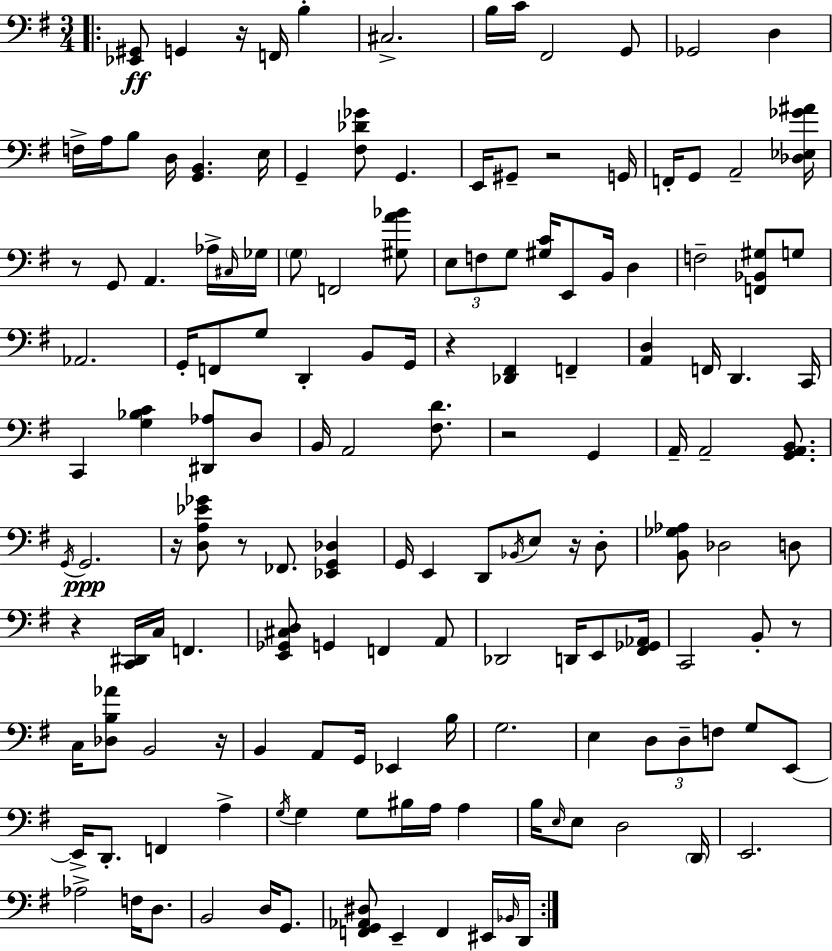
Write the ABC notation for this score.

X:1
T:
M:3/4
L:1/8
K:Em clef=bass
|: !ff![_E,,^G,,] =G,,2 z/2 =F,,/2 .B,2 | !accent!^C,6 | B,/2 C/2 F,,4 G,, | _G,,4 D,2 |
!accent!=F,/2 A,/2 B, D,/2 [G,,B,,]3 E,/2 | !tenuto!G,,2 [F,_D_G] =G,,3 | E,,/2 !tenuto!^G,, z4 =G,,/2 | .=F,,/2 G,, !tenuto!A,,4 [_D,_E,_G^A]/2 |
z G,, A,,3 !accent!_A,/2 {^C,/2} _G,/2 | G, =F,,4 [^G,A_B] | (3E, =F, G, [^G,C]/2 E,, B,,/2 D,2 | !tenuto!=F,4 [=F,,_B,,^G,] =G, |
_A,,6 | .G,,/2 =F,, G, .D,,2 B,, G,,/2 | z2 [_D,,F,,]2 !tenuto!=F,,2 | [A,,D,]2 =F,,/2 D,,3 C,,/2 |
C,,2 [G,_B,C]2 [^D,,_A,] =D, | B,,/2 A,,4 [F,D]3/2 | z4 G,,2 | !tenuto!A,,/2 !tenuto!A,,4 [G,,A,,B,,]3/2 |
{/G,,/2} !ppp!G,,6 | z/2 [D,A,_E_G] z _F,,3/2 [_E,,=G,,_D,]2 | G,,/2 E,,2 D,, {/_B,,/2} E, z/2 .D, | [B,,_G,_A,] _D,4 =D, |
z2 [C,,^D,,]/2 C,/2 =F,,3 | [E,,_G,,^C,D,] =G,,2 =F,,2 A,, | _D,,4 =D,,/2 E,, [F,,_G,,_A,,]/2 | C,,4 .B,, z |
C,/2 [_D,B,_A] B,,4 z/2 | B,,2 A,, G,,/2 _E,,2 B,/2 | G,6 | E,2 (3D, !tenuto!D, =F, G, E,,- |
!accent!E,,/2 .D,,3/2 =F,,2 !accent!A,2 | {/G,/2} G,2 G, ^B,/2 A,/2 A,2 | B,/2 {E,/2} E, D,4 D,,/2 | E,,6 |
!accent!_A,4 =F,/2 D,3/2 | B,,4 D,/2 G,,3/2 | [=F,,G,,_A,,^D,] !tenuto!E,,2 =F,,2 ^E,,/2 {_B,,/2} =D,,/2 :|